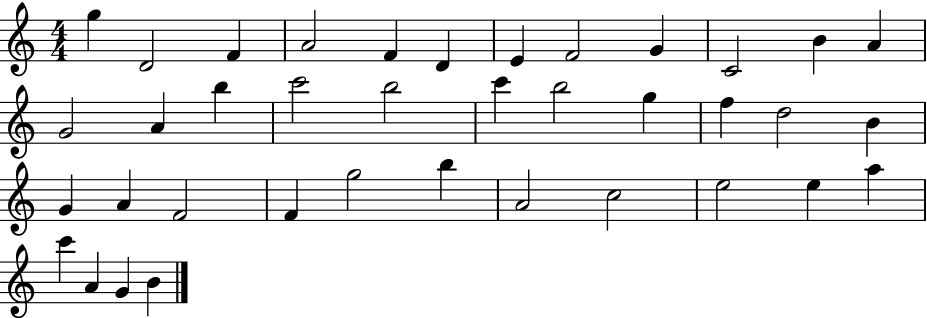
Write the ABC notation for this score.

X:1
T:
M:4/4
L:1/8
K:C
g2 D4 F2 | A4 F2 D2 | E2 F4 G2 | C4 B2 A2 |
G4 A2 b2 | c'4 b4 | c'2 b4 g2 | f2 d4 B2 |
G2 A2 F4 | F2 g4 b2 | A4 c4 | e4 e2 a2 |
c'2 A2 G2 B2 |]